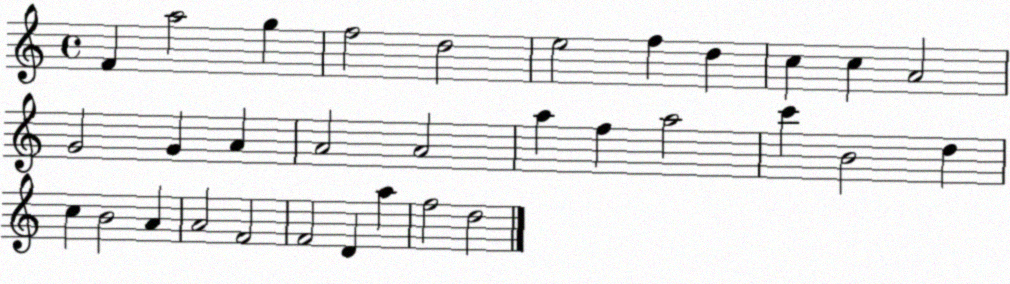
X:1
T:
M:C
L:1/8
K:C
F2 a4 g2 | f4 d4 | e4 f2 d2 | c2 c2 A4 |
G4 G2 A2 | A4 A4 | a2 f2 a4 | c'2 B4 d2 |
c2 B4 A2 | A4 F4 | F4 D2 a2 | f4 d4 |]